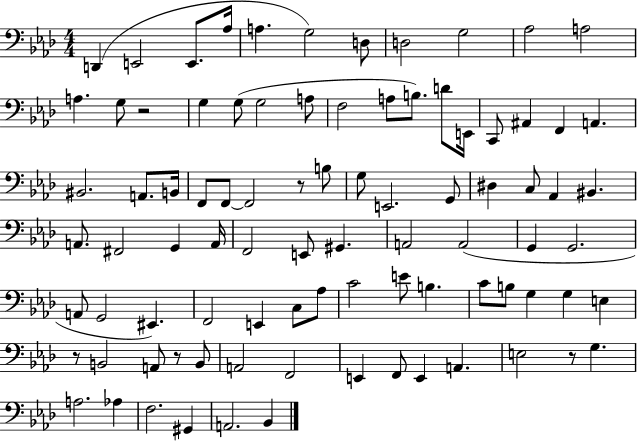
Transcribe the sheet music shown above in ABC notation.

X:1
T:
M:4/4
L:1/8
K:Ab clef=bass
(=D,,2 =E,,4 =E,,3/2 A,/2 | =A,3 G,4) =D, | =D,4 G,4 | A,4 =A,4 |
=A,3 G, z4 | G,2 (G, G,4 =A, | F,4 =A, =B,3/2) =D =E,,/2 | C,, ^A,,2 F,,2 =A,,3 |
^B,,6 =A,,3/2 =B,,/2 | F,, F,,- F,,4 z =B, | G, =E,,6 G,, | ^D,2 C, A,,2 ^B,,3 |
=A,,3/2 ^F,,4 G,,2 =A,,/2 | F,,4 =E,, ^G,,3 | =A,,4 (=A,,4 | G,,2 G,,6 |
=A,, G,,4 ^E,,3) | F,,4 =E,,2 C, A, | C4 =E =B,3 | C =B, G,2 G,2 =E,2 |
z =B,,4 =A,, z =B,, | =A,,4 F,,4 | =E,,2 F,, =E,,2 =A,,3 | =E,4 z G,3 |
=A,6 _A,2 | F,6 ^G,,2 | =A,,6 B,,2 |]